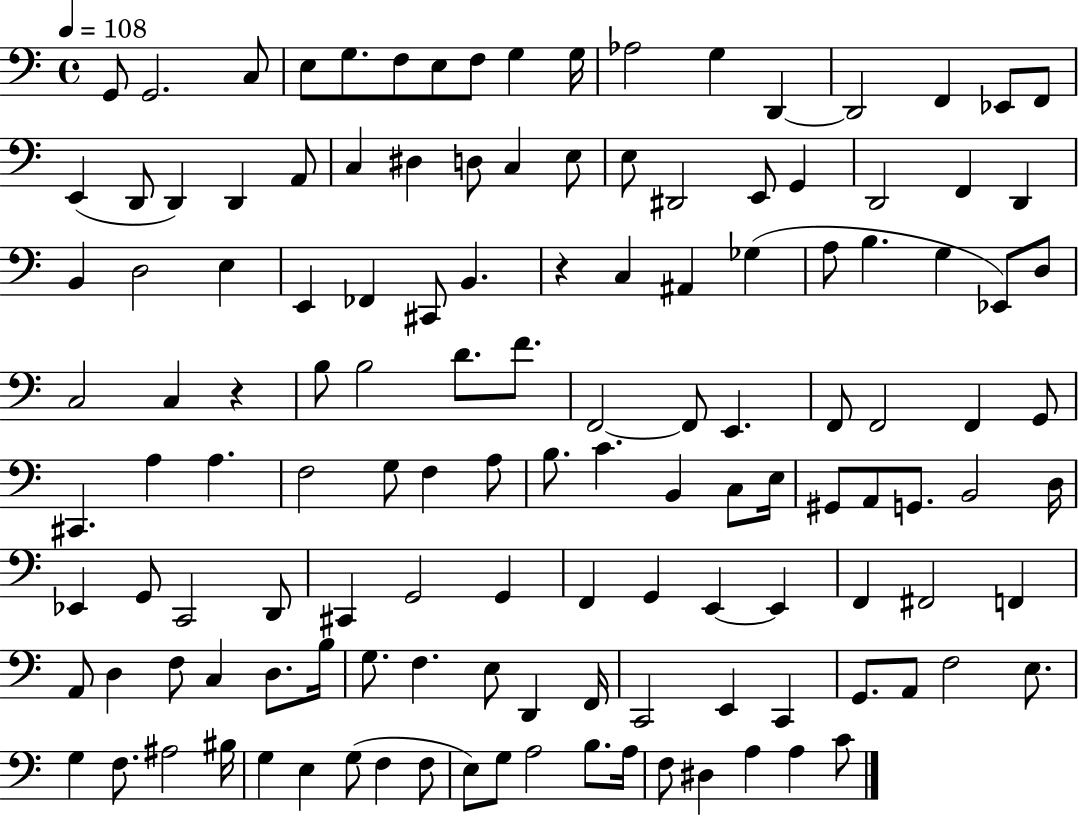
{
  \clef bass
  \time 4/4
  \defaultTimeSignature
  \key c \major
  \tempo 4 = 108
  g,8 g,2. c8 | e8 g8. f8 e8 f8 g4 g16 | aes2 g4 d,4~ | d,2 f,4 ees,8 f,8 | \break e,4( d,8 d,4) d,4 a,8 | c4 dis4 d8 c4 e8 | e8 dis,2 e,8 g,4 | d,2 f,4 d,4 | \break b,4 d2 e4 | e,4 fes,4 cis,8 b,4. | r4 c4 ais,4 ges4( | a8 b4. g4 ees,8) d8 | \break c2 c4 r4 | b8 b2 d'8. f'8. | f,2~ f,8 e,4. | f,8 f,2 f,4 g,8 | \break cis,4. a4 a4. | f2 g8 f4 a8 | b8. c'4. b,4 c8 e16 | gis,8 a,8 g,8. b,2 d16 | \break ees,4 g,8 c,2 d,8 | cis,4 g,2 g,4 | f,4 g,4 e,4~ e,4 | f,4 fis,2 f,4 | \break a,8 d4 f8 c4 d8. b16 | g8. f4. e8 d,4 f,16 | c,2 e,4 c,4 | g,8. a,8 f2 e8. | \break g4 f8. ais2 bis16 | g4 e4 g8( f4 f8 | e8) g8 a2 b8. a16 | f8 dis4 a4 a4 c'8 | \break \bar "|."
}